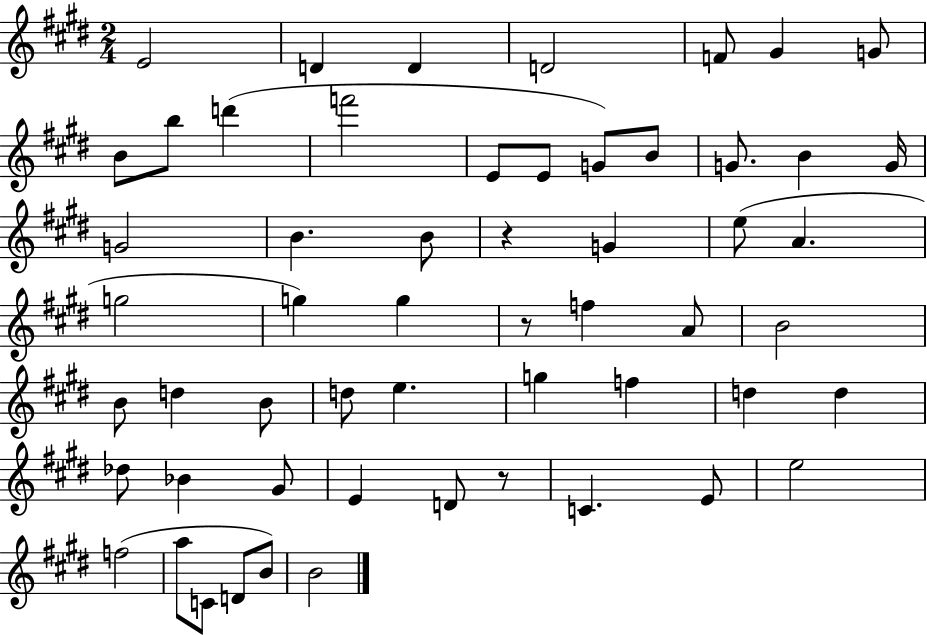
{
  \clef treble
  \numericTimeSignature
  \time 2/4
  \key e \major
  e'2 | d'4 d'4 | d'2 | f'8 gis'4 g'8 | \break b'8 b''8 d'''4( | f'''2 | e'8 e'8 g'8) b'8 | g'8. b'4 g'16 | \break g'2 | b'4. b'8 | r4 g'4 | e''8( a'4. | \break g''2 | g''4) g''4 | r8 f''4 a'8 | b'2 | \break b'8 d''4 b'8 | d''8 e''4. | g''4 f''4 | d''4 d''4 | \break des''8 bes'4 gis'8 | e'4 d'8 r8 | c'4. e'8 | e''2 | \break f''2( | a''8 c'8 d'8 b'8) | b'2 | \bar "|."
}